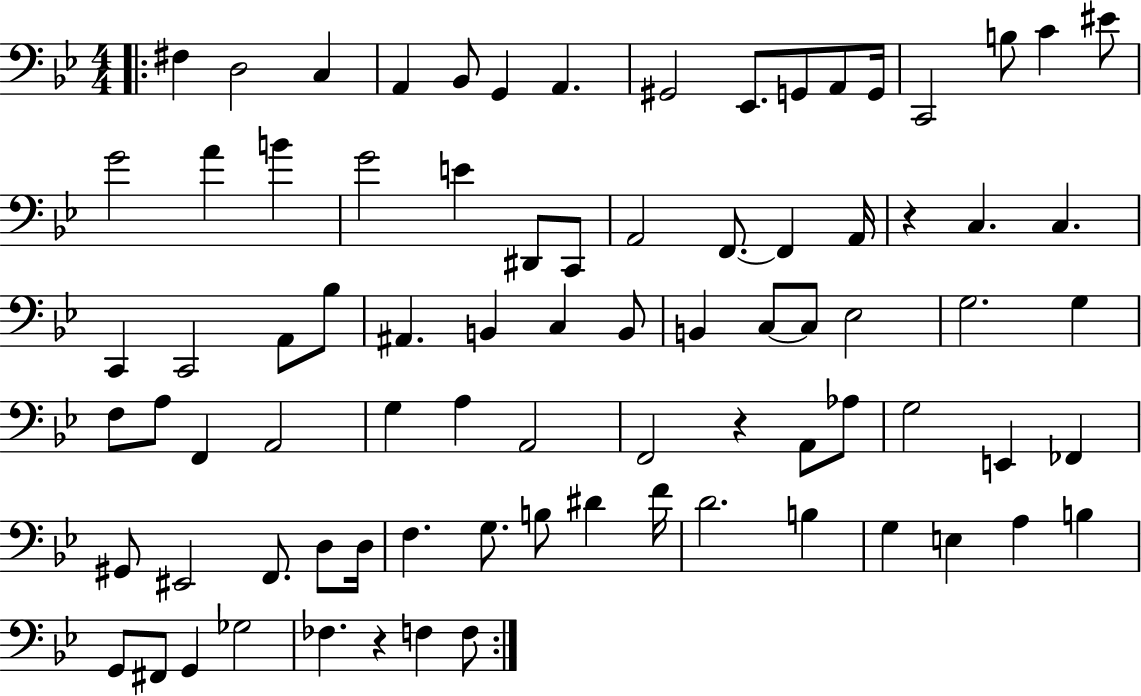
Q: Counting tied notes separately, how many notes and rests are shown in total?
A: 82